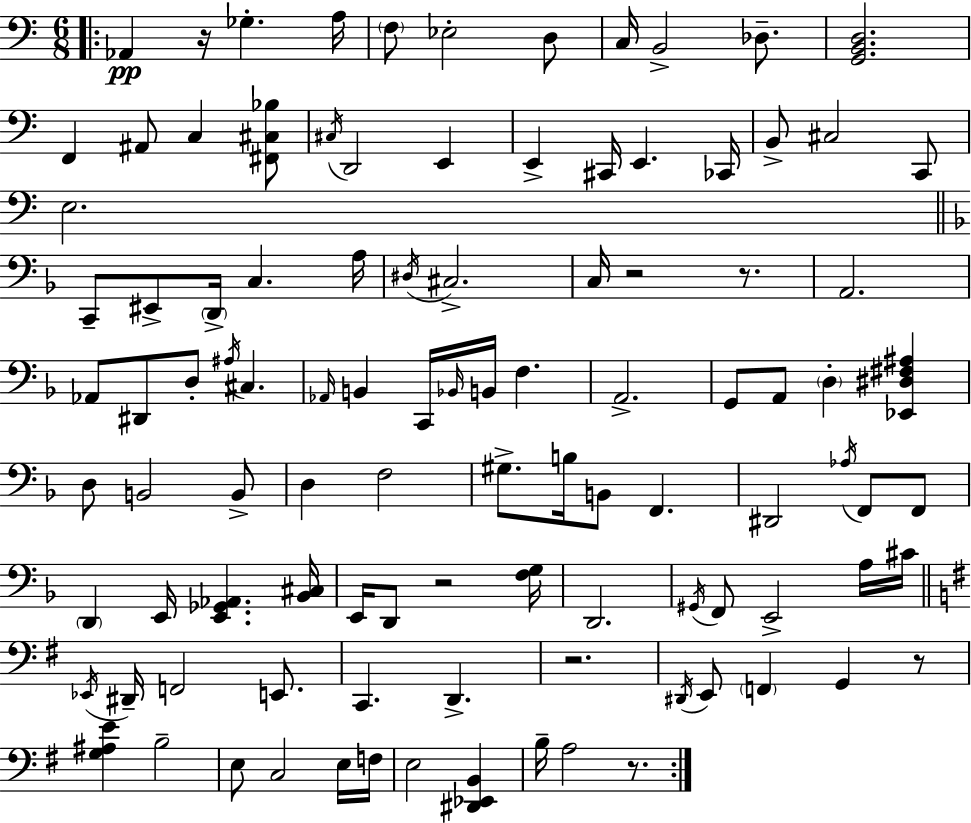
Ab2/q R/s Gb3/q. A3/s F3/e Eb3/h D3/e C3/s B2/h Db3/e. [G2,B2,D3]/h. F2/q A#2/e C3/q [F#2,C#3,Bb3]/e {C#3/s} D2/h E2/q E2/q C#2/s E2/q. Cb2/s B2/e C#3/h C2/e E3/h. C2/e E#2/e D2/s C3/q. A3/s {D#3/s} C#3/h. C3/s R/h R/e. A2/h. Ab2/e D#2/e D3/e {A#3/s} C#3/q. {Ab2/s} B2/q C2/s {Bb2/s} B2/s F3/q. A2/h. G2/e A2/e D3/q [Eb2,D#3,F#3,A#3]/q D3/e B2/h B2/e D3/q F3/h G#3/e. B3/s B2/e F2/q. D#2/h {Ab3/s} F2/e F2/e D2/q E2/s [E2,Gb2,Ab2]/q. [Bb2,C#3]/s E2/s D2/e R/h [F3,G3]/s D2/h. {G#2/s} F2/e E2/h A3/s C#4/s {Eb2/s} D#2/s F2/h E2/e. C2/q. D2/q. R/h. {D#2/s} E2/e F2/q G2/q R/e [G3,A#3,E4]/q B3/h E3/e C3/h E3/s F3/s E3/h [D#2,Eb2,B2]/q B3/s A3/h R/e.